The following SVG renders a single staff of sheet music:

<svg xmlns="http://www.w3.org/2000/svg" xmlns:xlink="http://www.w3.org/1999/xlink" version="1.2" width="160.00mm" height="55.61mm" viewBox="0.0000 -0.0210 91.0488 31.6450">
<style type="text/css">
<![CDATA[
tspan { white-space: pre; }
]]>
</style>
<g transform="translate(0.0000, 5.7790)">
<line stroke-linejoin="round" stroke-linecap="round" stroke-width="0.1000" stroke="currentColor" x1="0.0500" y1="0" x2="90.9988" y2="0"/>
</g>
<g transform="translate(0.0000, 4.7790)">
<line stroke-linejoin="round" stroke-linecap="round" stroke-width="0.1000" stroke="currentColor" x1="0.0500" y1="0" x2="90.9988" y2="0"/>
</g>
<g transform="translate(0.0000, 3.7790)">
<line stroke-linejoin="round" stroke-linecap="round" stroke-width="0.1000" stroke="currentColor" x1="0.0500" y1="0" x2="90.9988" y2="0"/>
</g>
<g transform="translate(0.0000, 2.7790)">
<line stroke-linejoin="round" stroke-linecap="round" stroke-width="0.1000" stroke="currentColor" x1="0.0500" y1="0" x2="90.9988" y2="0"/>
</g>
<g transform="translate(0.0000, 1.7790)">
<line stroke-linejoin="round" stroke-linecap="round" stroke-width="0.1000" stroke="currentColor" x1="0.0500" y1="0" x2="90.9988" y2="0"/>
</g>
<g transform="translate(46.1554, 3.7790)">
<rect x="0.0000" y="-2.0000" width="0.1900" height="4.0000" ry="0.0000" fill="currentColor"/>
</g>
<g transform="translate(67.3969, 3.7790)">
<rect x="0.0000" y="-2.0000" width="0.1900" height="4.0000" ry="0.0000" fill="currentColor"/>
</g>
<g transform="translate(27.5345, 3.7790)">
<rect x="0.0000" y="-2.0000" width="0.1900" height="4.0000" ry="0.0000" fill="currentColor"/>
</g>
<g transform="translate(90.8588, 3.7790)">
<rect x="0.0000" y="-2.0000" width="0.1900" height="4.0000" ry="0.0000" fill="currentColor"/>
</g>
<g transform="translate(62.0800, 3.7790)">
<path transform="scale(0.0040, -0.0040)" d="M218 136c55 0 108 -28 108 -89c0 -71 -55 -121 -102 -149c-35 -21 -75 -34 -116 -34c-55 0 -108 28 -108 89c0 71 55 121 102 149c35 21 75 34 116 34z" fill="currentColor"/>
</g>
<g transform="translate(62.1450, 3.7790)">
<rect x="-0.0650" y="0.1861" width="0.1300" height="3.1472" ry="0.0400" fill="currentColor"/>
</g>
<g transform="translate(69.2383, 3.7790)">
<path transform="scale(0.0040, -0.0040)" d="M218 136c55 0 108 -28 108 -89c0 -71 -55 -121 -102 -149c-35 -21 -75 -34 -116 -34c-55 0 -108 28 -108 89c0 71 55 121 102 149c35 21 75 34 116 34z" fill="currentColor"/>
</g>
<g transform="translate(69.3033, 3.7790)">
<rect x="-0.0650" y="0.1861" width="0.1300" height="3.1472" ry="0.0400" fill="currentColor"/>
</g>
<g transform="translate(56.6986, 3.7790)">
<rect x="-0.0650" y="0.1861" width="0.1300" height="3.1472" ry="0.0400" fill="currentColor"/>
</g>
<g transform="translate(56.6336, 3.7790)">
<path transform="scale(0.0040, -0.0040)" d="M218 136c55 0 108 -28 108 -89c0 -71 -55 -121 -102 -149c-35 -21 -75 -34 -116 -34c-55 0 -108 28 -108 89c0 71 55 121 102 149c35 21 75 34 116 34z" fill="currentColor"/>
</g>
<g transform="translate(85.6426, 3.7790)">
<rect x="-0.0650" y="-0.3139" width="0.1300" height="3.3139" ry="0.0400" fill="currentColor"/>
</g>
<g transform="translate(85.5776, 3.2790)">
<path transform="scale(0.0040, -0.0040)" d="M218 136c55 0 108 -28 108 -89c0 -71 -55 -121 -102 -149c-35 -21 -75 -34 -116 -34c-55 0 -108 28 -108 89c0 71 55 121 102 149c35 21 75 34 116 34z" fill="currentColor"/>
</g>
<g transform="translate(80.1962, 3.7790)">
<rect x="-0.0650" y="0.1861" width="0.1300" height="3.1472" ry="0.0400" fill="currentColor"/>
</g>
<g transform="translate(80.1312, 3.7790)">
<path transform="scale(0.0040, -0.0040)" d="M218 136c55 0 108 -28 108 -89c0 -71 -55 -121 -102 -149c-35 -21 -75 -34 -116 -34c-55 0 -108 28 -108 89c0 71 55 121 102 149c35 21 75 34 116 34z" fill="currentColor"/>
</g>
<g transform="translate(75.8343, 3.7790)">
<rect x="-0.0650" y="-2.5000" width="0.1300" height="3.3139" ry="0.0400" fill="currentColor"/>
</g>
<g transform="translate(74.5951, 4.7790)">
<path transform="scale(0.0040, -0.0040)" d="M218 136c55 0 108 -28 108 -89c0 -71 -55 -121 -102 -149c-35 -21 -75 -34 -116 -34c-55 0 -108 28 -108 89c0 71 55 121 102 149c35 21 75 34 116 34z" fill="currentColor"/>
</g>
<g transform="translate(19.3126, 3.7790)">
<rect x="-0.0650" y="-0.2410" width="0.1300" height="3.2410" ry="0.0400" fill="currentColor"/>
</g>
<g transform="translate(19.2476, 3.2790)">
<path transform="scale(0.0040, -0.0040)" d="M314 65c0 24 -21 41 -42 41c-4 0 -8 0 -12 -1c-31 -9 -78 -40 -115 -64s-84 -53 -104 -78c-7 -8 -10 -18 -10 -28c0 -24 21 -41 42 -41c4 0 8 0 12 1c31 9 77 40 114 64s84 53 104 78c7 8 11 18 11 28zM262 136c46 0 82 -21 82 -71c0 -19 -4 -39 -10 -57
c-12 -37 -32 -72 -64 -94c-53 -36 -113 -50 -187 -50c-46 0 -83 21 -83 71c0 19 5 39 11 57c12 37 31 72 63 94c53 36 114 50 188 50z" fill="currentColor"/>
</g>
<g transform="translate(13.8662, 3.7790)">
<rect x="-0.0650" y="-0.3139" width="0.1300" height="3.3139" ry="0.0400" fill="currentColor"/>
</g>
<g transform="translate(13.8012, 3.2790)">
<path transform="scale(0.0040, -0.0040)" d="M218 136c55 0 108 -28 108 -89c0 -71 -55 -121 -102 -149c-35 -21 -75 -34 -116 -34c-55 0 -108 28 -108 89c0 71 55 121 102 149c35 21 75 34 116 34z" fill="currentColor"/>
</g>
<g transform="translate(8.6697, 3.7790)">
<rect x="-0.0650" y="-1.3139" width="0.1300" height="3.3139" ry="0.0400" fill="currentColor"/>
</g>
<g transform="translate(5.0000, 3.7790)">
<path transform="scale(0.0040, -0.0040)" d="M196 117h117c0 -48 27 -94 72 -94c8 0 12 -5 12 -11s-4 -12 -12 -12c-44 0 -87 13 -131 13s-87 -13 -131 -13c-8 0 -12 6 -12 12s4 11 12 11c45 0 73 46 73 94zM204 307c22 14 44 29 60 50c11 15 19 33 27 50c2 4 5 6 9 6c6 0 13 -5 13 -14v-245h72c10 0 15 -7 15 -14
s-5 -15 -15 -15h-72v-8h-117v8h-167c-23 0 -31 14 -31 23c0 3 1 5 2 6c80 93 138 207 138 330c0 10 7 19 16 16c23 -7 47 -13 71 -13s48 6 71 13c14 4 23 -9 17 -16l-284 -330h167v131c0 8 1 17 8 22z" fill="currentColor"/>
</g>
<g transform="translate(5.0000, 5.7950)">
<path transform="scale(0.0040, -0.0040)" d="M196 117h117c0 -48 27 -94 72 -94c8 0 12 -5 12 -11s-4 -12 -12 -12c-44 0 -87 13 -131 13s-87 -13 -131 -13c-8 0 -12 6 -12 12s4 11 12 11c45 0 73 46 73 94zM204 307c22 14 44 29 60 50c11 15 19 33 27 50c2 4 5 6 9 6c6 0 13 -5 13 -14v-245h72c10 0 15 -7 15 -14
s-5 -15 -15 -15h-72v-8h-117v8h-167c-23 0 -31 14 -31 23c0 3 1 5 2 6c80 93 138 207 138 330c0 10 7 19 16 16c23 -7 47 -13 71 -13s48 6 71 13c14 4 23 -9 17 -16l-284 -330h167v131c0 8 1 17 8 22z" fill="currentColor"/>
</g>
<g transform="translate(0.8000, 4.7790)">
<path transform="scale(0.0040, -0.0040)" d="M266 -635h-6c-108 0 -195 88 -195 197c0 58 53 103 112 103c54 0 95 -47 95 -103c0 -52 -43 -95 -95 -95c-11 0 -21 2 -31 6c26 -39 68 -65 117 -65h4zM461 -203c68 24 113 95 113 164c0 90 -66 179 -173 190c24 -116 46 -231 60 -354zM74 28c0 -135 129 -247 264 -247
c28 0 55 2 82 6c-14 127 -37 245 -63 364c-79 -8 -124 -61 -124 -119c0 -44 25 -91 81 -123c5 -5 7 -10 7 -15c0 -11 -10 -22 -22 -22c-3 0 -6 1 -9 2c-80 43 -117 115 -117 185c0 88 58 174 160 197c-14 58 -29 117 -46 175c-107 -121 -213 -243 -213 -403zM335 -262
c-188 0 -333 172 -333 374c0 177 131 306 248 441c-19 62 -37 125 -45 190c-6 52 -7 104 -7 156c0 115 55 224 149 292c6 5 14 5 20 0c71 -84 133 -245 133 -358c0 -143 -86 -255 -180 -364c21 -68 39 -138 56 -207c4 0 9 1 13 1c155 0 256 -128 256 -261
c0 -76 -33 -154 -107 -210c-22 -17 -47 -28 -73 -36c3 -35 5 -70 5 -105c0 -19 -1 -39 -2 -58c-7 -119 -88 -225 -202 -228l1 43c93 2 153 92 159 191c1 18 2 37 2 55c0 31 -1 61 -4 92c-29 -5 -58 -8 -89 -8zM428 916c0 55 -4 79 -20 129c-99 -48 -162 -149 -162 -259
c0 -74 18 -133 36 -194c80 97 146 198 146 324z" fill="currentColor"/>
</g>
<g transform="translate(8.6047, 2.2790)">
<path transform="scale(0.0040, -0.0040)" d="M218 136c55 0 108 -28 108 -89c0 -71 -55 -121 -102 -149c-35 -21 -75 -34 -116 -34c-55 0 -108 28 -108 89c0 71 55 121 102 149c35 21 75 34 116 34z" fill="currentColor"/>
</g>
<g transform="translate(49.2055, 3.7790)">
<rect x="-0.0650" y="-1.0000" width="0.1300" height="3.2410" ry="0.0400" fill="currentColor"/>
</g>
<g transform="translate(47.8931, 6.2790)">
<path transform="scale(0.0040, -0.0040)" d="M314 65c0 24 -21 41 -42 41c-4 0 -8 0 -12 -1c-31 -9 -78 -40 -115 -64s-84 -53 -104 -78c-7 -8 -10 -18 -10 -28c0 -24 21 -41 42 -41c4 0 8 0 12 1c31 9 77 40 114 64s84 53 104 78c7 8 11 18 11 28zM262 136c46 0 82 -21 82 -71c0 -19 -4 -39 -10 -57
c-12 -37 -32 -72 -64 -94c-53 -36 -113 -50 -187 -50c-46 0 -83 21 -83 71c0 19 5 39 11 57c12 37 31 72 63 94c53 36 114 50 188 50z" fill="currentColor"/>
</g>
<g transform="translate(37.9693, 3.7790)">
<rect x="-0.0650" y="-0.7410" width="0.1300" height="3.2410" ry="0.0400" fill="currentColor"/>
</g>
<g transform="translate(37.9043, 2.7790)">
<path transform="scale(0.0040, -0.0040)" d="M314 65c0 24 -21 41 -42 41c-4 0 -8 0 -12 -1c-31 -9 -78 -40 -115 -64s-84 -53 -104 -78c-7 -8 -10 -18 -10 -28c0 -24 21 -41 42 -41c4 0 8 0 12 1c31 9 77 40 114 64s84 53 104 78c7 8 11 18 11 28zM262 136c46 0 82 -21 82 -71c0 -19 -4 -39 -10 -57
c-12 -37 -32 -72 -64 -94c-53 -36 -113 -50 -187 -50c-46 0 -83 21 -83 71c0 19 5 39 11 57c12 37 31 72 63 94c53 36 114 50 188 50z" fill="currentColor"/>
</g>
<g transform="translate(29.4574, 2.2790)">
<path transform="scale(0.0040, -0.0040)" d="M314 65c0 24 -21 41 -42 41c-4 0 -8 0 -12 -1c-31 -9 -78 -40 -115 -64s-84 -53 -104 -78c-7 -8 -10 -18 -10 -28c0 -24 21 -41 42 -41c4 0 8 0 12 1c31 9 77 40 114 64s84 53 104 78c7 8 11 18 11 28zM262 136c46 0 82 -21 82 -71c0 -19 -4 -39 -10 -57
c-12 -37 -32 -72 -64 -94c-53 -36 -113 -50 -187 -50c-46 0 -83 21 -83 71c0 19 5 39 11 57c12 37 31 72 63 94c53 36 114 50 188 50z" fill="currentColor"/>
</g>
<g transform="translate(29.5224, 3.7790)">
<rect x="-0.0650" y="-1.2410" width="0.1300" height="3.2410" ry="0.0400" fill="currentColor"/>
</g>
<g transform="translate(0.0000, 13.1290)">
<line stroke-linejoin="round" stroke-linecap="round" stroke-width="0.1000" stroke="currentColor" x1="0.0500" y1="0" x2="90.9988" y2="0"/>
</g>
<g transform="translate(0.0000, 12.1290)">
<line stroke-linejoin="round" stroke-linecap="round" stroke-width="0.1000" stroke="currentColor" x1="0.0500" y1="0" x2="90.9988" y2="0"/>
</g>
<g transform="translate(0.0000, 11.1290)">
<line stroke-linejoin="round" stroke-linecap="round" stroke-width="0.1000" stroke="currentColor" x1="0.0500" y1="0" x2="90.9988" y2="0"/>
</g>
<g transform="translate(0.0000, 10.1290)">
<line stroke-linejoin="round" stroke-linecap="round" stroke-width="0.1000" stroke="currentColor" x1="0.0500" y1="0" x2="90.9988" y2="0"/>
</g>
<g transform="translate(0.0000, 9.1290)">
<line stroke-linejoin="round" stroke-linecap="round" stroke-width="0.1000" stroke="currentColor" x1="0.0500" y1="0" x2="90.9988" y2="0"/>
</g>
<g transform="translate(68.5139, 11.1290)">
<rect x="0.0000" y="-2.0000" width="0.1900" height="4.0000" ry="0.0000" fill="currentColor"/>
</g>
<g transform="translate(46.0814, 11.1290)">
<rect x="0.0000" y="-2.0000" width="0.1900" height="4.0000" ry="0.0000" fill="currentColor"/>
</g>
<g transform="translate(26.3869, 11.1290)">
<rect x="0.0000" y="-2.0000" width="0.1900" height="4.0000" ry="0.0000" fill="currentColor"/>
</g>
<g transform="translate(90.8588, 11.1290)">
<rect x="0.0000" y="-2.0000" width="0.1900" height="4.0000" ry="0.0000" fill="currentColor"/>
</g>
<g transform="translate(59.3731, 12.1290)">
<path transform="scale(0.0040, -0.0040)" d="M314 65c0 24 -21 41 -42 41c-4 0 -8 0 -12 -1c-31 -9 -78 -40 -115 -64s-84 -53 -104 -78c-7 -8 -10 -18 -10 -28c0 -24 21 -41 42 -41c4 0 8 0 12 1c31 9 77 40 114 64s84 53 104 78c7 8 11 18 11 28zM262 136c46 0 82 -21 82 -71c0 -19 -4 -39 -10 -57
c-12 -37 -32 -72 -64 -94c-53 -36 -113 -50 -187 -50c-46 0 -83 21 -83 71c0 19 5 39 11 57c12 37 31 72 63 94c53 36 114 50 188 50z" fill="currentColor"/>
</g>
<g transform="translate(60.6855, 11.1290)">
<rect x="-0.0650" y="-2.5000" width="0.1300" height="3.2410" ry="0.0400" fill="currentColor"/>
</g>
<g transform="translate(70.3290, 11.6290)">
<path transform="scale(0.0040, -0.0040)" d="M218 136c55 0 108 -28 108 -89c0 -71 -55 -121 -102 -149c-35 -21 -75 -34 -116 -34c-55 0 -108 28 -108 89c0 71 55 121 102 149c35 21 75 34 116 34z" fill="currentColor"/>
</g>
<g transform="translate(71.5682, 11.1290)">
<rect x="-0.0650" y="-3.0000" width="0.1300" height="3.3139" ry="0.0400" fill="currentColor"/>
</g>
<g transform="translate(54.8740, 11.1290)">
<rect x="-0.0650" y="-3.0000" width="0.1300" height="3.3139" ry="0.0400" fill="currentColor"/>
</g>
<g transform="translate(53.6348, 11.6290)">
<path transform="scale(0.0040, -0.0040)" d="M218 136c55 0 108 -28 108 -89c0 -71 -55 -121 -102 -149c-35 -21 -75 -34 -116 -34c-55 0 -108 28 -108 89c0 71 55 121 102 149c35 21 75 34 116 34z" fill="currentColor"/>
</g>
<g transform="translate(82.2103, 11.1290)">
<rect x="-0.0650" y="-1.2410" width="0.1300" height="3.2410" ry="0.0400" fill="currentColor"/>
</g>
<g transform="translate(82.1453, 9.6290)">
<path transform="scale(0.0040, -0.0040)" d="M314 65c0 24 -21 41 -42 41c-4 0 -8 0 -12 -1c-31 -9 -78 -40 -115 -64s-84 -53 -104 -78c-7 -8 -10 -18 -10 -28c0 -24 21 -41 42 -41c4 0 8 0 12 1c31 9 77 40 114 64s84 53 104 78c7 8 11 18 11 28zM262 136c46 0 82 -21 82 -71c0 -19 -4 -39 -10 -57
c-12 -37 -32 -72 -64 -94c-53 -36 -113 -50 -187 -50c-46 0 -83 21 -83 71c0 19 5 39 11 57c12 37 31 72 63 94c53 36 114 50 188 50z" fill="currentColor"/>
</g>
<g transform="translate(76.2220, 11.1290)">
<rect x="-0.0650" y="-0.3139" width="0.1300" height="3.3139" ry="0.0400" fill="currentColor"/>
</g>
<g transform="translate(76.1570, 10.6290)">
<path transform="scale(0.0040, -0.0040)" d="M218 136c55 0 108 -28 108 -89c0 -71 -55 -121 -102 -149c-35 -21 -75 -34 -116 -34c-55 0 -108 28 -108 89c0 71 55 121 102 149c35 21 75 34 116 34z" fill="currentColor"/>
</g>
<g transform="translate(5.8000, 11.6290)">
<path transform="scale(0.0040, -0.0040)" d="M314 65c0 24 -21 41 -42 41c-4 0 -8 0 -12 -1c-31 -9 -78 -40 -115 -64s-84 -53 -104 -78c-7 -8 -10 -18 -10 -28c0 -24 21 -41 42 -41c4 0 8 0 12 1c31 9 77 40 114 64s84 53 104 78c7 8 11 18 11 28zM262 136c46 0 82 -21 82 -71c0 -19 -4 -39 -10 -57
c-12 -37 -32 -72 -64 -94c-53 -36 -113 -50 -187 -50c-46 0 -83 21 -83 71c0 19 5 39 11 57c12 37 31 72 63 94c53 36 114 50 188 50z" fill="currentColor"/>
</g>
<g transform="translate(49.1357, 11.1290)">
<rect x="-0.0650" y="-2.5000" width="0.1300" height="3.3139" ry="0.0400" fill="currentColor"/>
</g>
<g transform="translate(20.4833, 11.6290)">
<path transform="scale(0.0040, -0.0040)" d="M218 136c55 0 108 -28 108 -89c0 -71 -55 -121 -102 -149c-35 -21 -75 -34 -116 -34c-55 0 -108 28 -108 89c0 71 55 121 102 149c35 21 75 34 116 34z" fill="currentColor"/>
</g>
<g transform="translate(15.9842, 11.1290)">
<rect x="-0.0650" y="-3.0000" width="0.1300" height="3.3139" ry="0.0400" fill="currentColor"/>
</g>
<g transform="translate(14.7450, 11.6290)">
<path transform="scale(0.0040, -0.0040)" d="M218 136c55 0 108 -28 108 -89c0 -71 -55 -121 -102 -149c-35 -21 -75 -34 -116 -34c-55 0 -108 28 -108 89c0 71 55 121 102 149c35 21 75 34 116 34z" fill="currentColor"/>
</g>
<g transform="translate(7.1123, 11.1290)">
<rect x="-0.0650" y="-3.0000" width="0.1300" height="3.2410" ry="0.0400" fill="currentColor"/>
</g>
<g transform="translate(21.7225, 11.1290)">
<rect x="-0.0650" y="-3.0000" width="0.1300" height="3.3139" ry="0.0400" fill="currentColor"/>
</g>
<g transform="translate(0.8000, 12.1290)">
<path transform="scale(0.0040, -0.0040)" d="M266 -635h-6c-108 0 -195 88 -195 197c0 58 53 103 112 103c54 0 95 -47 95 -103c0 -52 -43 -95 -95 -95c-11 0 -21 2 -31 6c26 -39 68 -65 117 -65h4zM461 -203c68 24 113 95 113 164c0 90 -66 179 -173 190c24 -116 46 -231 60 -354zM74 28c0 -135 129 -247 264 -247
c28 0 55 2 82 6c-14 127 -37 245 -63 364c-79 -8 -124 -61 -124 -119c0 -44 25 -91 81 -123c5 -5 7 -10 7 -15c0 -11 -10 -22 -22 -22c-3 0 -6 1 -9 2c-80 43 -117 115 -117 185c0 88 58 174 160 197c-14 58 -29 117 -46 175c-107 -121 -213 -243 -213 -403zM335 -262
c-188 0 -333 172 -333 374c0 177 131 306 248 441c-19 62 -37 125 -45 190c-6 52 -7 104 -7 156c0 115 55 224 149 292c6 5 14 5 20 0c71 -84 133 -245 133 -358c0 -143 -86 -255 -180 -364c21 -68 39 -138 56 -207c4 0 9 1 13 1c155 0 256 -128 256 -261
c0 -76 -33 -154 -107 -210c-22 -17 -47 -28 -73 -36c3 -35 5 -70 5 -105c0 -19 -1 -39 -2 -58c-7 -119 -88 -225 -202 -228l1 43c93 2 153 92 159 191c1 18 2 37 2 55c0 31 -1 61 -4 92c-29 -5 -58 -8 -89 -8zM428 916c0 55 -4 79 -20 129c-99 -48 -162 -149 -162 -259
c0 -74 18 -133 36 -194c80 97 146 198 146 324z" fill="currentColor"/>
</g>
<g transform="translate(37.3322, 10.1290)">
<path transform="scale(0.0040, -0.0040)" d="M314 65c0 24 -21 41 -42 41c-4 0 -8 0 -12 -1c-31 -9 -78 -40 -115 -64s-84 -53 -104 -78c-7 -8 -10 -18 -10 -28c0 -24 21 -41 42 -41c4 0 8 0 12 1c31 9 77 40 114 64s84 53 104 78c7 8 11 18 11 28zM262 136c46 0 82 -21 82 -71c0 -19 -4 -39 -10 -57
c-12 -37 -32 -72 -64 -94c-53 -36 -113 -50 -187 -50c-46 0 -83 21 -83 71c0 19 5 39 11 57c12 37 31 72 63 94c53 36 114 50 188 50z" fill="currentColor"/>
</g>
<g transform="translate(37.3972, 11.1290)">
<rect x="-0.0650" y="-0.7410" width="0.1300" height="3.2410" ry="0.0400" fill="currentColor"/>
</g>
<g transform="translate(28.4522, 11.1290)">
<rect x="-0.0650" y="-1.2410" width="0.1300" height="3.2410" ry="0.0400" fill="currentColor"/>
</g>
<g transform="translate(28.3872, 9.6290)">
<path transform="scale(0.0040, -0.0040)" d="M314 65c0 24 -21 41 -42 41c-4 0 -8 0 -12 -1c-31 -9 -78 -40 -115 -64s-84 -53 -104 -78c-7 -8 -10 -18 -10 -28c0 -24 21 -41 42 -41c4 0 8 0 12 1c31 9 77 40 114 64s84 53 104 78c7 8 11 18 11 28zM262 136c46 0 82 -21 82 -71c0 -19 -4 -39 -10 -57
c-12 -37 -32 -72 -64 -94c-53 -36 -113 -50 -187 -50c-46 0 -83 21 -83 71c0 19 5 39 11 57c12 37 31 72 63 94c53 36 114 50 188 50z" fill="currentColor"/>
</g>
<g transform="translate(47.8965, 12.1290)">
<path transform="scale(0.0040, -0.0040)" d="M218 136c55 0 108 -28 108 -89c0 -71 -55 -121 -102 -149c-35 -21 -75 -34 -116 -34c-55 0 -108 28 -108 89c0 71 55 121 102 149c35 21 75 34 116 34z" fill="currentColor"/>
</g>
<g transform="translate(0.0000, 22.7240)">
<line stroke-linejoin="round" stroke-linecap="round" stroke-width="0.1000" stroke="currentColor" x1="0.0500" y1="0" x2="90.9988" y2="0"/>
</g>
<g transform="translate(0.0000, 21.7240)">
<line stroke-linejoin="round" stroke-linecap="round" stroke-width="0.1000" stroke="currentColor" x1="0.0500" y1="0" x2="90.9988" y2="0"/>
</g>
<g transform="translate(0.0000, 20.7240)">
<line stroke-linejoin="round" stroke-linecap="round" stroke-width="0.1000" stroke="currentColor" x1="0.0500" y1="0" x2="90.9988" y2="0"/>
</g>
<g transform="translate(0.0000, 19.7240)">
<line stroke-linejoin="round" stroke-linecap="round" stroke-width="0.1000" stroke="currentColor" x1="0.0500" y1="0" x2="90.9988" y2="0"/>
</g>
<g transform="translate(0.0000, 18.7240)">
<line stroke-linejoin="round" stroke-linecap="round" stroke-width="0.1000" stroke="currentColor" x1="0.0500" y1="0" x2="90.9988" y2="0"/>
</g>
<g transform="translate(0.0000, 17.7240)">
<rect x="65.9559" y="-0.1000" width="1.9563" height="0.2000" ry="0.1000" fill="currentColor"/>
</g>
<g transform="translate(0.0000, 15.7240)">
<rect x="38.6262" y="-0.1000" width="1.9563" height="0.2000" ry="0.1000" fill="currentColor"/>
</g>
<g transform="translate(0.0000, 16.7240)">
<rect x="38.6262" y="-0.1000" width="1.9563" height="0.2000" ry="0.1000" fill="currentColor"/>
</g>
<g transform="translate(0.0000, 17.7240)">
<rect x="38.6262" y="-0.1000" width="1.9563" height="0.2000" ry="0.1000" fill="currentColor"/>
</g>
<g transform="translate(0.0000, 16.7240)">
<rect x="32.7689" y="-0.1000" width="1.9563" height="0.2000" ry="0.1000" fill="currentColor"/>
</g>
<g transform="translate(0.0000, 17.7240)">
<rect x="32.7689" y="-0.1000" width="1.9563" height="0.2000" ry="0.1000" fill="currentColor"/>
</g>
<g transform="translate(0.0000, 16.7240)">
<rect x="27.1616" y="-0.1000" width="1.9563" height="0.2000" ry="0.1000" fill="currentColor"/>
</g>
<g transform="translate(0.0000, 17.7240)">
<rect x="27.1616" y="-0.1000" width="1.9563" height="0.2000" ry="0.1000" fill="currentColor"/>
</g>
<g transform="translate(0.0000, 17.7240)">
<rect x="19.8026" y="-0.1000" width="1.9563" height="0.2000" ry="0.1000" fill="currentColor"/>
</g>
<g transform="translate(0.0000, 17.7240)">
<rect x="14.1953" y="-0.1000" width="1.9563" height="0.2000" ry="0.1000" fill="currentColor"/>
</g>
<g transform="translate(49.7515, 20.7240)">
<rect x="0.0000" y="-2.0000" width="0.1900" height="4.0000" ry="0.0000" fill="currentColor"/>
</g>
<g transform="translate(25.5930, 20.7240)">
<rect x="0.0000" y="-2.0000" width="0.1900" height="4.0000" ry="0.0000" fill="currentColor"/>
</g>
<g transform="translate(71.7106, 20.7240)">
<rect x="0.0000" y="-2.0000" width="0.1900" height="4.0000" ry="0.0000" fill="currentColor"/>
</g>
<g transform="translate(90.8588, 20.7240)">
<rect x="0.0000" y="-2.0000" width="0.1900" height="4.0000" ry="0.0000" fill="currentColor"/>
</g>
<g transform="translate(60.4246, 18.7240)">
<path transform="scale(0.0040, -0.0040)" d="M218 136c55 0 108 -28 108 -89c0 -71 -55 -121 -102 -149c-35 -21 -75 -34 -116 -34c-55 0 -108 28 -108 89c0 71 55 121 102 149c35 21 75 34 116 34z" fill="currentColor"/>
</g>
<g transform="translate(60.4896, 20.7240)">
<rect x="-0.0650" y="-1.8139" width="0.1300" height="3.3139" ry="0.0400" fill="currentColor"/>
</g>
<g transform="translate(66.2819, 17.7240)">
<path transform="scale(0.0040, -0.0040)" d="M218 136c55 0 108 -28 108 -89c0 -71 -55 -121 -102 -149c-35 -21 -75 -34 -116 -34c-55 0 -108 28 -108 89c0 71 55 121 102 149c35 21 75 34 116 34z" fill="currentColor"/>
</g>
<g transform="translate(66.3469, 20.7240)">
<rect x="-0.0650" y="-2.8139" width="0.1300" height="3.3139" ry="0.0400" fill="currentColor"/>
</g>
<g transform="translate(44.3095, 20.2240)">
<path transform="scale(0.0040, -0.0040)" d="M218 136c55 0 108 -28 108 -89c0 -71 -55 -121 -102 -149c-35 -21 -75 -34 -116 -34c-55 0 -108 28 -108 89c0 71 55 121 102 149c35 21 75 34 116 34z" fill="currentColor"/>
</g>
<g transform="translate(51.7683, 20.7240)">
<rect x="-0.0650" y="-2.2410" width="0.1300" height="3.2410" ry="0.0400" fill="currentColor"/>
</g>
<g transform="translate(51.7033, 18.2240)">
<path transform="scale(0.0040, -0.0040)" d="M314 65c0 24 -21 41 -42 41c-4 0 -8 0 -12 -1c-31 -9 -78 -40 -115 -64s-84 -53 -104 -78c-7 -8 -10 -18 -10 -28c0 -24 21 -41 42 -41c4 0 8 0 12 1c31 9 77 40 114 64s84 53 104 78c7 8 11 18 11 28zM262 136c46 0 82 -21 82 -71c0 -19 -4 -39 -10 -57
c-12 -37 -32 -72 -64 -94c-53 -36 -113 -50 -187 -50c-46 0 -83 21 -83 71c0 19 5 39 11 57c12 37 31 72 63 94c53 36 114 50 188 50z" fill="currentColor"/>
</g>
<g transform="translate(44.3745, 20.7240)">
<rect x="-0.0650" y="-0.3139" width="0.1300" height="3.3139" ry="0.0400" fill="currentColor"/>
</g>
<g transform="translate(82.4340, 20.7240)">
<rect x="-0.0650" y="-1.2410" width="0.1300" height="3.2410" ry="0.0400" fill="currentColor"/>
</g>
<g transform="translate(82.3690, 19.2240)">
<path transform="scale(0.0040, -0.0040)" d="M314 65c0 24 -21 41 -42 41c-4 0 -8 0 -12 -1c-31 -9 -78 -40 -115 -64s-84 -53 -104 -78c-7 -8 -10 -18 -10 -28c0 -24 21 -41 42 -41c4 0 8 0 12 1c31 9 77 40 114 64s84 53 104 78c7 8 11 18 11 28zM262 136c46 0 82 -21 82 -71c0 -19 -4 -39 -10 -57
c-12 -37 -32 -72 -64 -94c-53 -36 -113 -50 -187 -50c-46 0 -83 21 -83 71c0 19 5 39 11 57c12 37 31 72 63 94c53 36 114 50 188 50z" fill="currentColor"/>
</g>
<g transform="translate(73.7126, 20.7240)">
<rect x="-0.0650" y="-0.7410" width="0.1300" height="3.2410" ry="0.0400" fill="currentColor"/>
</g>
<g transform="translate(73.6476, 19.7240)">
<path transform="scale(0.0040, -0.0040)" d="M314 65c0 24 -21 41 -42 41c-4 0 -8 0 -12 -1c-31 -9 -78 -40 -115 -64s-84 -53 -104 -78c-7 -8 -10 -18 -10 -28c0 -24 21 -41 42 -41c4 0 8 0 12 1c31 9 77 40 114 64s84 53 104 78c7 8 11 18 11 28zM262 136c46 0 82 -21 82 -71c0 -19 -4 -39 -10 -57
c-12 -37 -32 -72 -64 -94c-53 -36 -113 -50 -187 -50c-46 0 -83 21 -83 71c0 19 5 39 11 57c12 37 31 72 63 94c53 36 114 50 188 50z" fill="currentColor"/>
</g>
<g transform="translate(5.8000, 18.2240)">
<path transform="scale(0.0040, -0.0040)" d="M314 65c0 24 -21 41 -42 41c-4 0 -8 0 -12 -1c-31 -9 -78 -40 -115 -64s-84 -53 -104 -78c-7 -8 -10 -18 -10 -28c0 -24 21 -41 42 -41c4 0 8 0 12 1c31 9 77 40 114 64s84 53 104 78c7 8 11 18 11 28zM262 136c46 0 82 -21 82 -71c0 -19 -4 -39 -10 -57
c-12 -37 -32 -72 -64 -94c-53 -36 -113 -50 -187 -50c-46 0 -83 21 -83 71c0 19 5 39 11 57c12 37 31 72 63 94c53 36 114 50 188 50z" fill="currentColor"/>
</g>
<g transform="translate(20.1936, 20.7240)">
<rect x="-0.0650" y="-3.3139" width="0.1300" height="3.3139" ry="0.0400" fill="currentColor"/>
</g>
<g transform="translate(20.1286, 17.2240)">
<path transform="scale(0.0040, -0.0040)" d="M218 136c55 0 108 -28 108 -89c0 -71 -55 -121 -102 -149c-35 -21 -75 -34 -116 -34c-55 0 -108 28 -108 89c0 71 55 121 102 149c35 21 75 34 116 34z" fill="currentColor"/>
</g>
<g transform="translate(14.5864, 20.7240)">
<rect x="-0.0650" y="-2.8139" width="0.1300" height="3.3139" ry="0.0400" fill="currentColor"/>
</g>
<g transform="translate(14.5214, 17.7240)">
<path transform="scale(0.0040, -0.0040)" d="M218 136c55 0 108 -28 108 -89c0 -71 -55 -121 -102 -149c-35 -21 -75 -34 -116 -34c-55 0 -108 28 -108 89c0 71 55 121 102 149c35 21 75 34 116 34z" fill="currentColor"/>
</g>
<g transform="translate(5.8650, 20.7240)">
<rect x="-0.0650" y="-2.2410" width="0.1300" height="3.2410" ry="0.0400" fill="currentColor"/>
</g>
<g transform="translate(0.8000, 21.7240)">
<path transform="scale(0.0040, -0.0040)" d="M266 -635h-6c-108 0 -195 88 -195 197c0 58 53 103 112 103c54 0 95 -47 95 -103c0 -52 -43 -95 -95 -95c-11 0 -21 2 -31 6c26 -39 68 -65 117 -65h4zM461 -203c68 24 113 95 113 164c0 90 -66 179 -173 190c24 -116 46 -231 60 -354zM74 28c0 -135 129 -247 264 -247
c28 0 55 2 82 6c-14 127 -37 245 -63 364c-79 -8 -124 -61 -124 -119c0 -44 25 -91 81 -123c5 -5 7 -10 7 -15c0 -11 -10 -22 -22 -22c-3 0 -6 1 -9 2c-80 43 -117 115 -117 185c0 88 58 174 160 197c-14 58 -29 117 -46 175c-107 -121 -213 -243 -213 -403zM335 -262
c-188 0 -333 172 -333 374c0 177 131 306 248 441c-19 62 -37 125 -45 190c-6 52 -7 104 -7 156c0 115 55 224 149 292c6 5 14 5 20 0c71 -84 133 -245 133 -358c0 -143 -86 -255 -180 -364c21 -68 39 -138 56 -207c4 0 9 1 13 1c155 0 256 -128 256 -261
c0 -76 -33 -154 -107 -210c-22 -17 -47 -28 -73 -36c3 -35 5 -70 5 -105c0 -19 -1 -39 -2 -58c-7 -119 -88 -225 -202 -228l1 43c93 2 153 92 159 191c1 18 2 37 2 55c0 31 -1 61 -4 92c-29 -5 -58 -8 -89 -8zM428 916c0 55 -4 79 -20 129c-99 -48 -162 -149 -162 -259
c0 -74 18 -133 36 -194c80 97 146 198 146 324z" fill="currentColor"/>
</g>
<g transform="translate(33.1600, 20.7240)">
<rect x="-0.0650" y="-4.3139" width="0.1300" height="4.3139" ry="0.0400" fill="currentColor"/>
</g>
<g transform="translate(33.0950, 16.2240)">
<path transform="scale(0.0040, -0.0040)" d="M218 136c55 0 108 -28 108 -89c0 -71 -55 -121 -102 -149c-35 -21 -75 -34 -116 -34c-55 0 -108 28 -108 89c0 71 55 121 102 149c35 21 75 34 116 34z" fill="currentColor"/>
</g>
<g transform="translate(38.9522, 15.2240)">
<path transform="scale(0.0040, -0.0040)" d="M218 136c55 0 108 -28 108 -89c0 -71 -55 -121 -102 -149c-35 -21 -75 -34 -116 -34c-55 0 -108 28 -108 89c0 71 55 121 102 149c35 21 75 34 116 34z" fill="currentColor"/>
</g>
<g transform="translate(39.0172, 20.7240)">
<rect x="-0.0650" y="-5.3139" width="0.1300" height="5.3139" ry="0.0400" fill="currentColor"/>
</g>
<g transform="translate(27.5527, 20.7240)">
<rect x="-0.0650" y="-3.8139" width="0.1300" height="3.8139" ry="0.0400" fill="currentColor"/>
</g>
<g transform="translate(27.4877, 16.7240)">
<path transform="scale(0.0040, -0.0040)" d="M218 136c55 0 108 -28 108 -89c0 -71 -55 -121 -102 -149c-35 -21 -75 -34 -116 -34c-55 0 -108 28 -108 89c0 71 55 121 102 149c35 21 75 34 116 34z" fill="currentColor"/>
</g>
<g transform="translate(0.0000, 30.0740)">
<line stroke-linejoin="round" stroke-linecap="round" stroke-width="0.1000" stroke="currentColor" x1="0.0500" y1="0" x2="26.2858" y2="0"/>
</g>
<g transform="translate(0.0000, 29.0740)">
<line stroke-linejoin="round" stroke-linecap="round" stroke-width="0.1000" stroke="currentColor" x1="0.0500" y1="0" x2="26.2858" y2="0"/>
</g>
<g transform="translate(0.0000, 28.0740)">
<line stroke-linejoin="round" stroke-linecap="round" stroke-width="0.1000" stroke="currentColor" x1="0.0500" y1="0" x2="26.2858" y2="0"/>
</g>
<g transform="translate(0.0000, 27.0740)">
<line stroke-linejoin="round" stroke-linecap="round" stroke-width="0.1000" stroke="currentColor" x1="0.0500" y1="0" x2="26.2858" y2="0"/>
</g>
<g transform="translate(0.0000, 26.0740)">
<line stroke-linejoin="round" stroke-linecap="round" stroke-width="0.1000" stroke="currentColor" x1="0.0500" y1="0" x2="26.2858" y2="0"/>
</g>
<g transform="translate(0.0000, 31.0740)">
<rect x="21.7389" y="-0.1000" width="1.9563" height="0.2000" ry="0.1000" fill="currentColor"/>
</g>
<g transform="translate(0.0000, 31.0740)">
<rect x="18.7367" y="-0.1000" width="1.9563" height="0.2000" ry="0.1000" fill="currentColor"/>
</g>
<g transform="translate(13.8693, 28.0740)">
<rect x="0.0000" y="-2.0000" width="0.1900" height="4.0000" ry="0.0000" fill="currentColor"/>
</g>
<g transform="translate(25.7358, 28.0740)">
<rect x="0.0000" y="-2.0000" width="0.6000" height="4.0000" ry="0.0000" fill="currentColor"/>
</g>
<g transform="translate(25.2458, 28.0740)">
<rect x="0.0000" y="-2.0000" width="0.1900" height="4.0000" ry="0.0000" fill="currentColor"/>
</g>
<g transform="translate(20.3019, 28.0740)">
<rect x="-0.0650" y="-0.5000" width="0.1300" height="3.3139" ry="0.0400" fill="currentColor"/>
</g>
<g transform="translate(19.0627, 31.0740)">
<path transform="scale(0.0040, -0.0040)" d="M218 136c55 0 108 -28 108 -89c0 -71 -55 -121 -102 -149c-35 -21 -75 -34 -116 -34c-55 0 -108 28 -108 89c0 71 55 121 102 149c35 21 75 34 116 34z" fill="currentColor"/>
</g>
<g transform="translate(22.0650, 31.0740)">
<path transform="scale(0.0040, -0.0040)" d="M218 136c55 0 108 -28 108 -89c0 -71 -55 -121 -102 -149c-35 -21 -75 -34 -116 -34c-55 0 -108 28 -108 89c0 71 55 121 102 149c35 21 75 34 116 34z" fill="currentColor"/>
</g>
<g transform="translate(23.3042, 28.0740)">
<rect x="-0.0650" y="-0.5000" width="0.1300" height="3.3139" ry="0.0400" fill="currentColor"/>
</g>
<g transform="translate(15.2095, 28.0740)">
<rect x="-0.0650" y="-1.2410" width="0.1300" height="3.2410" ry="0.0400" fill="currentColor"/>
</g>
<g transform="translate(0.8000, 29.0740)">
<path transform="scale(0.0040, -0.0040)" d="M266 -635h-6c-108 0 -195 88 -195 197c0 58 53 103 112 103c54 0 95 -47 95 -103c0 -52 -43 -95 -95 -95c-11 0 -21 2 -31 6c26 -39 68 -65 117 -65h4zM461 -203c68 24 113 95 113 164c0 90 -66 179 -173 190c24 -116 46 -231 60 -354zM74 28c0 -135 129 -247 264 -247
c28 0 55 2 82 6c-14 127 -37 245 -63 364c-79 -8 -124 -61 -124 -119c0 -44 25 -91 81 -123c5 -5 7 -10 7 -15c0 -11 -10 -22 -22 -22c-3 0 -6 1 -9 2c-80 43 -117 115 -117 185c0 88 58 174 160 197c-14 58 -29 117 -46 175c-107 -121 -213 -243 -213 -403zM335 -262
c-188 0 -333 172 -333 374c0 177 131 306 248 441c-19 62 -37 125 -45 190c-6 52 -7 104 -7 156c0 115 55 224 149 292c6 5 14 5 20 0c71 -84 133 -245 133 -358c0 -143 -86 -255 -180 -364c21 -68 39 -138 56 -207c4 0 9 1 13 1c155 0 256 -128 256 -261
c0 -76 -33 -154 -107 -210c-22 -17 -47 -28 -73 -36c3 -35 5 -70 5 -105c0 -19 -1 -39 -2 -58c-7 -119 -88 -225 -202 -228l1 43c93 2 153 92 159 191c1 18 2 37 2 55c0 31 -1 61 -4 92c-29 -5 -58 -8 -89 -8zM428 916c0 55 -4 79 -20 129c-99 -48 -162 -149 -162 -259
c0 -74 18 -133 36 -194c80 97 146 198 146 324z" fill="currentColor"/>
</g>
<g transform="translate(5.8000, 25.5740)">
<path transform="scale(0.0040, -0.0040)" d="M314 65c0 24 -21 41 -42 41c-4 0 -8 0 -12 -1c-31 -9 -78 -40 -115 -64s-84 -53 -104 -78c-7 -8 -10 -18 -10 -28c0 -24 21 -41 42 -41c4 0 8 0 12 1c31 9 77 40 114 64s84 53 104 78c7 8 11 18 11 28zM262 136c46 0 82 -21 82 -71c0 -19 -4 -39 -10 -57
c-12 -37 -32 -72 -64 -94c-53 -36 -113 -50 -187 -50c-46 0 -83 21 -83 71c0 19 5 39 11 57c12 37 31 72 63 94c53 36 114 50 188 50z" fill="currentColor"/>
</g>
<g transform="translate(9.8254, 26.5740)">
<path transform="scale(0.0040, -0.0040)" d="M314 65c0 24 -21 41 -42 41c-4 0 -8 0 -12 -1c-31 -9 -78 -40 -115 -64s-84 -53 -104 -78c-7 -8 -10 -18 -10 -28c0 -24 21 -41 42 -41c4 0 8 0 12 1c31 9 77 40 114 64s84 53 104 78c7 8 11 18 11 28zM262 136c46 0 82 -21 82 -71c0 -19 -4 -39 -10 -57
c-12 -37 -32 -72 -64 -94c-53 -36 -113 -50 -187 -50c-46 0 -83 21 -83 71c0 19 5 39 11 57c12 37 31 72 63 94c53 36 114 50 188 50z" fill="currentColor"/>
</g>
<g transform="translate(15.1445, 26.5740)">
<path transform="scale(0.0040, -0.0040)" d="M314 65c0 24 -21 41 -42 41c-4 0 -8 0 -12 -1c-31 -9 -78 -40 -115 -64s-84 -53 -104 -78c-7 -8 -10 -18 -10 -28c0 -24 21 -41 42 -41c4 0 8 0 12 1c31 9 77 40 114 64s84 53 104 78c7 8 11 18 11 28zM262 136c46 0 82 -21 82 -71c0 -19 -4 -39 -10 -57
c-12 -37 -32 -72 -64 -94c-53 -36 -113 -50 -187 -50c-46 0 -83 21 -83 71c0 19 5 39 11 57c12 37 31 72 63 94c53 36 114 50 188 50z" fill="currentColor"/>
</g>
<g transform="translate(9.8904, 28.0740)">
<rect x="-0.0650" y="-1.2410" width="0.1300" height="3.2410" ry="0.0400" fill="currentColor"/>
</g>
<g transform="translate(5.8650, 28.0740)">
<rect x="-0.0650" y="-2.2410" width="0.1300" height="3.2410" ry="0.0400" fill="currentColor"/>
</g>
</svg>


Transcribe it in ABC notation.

X:1
T:
M:4/4
L:1/8
K:C
e2 c2 c4 | e4 d4 | D4 B2 B2 | B2 G2 B2 c2 |
A4 A2 A2 | e4 d4 | G2 A2 G4 | A2 c2 e4 |
g4 a2 b2 | c'2 d'2 f'2 c2 | g4 f2 a2 | d4 e4 |
g4 e4 | e4 C2 C2 |]